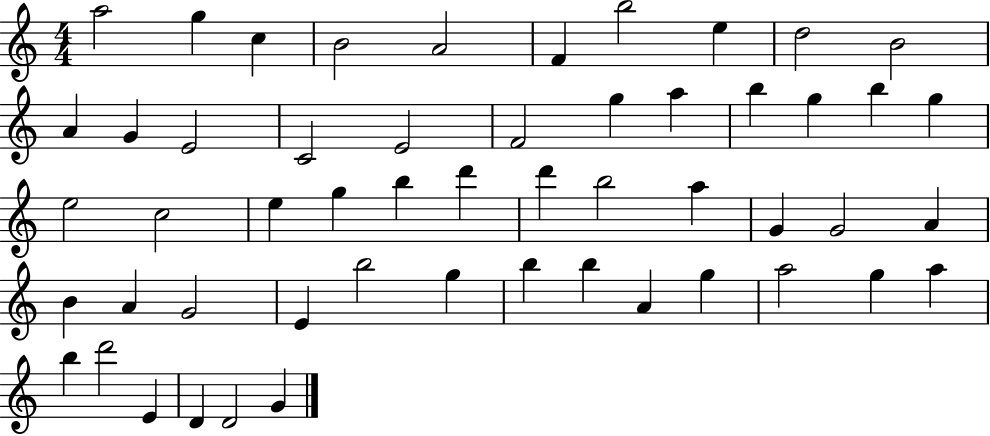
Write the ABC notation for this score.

X:1
T:
M:4/4
L:1/8
K:C
a4 g2 c2 | B4 A4 | F2 b4 e2 | d4 B4 |
A2 G2 E4 | C4 E4 | F4 g2 a2 | b2 g2 b2 g2 |
e4 c4 | e2 g2 b2 d'2 | d'2 b4 a2 | G2 G4 A2 |
B2 A2 G4 | E2 b4 g2 | b2 b2 A2 g2 | a4 g2 a2 |
b2 d'4 E2 | D2 D4 G2 |]